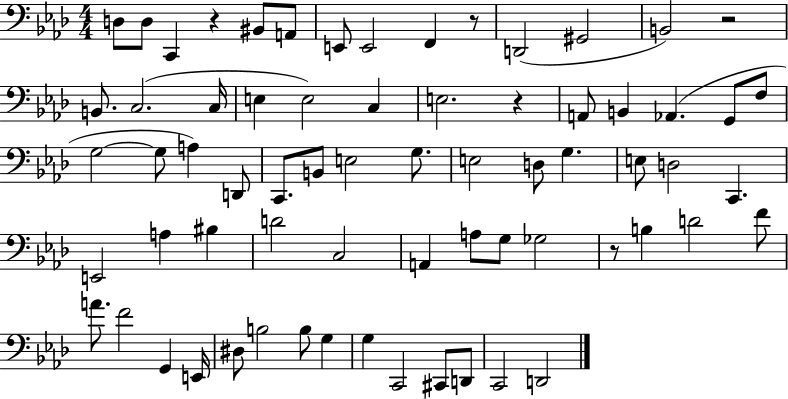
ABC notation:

X:1
T:
M:4/4
L:1/8
K:Ab clef=bass
=D, =D, C,,2 z2 ^B,, =A,, | =E,, =E,,4 F,,2 z | (=D,,4 ^G,,4 | =B,,4) z4 |
=B,,3/2 (C,6 C,/2 | =E,2 =E,4) C,2 | =E,6 z2 | =A,, =B,,2 (_A,,3 G,, F, |
G,4- G, =A,2) =D,, | C,,3/2 =B,, =E,4 G,3/2 | =E,4 =D, G,3 | =E, =D,4 C,,3 |
=E,,4 =A,2 ^B,2 | =D4 C,4 | =A,,2 =A, G, _G,4 | z =B,2 =D4 F |
=A3/2 F4 G,,2 =E,,/2 | ^D, =B,4 =B, G,2 | G,2 C,,4 ^C,, =D,, | C,,4 =D,,4 |]